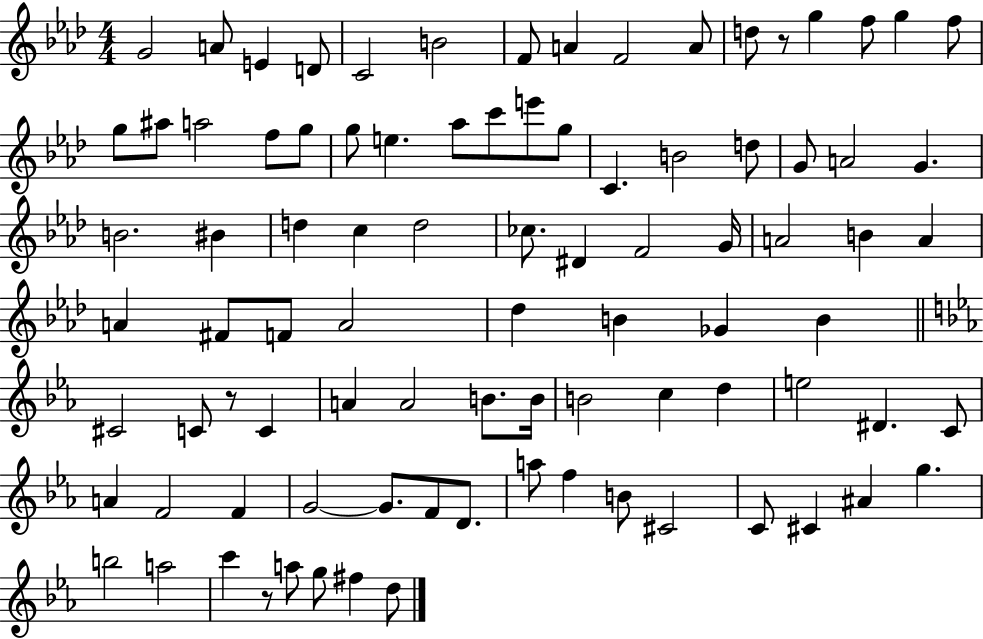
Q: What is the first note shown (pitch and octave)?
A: G4